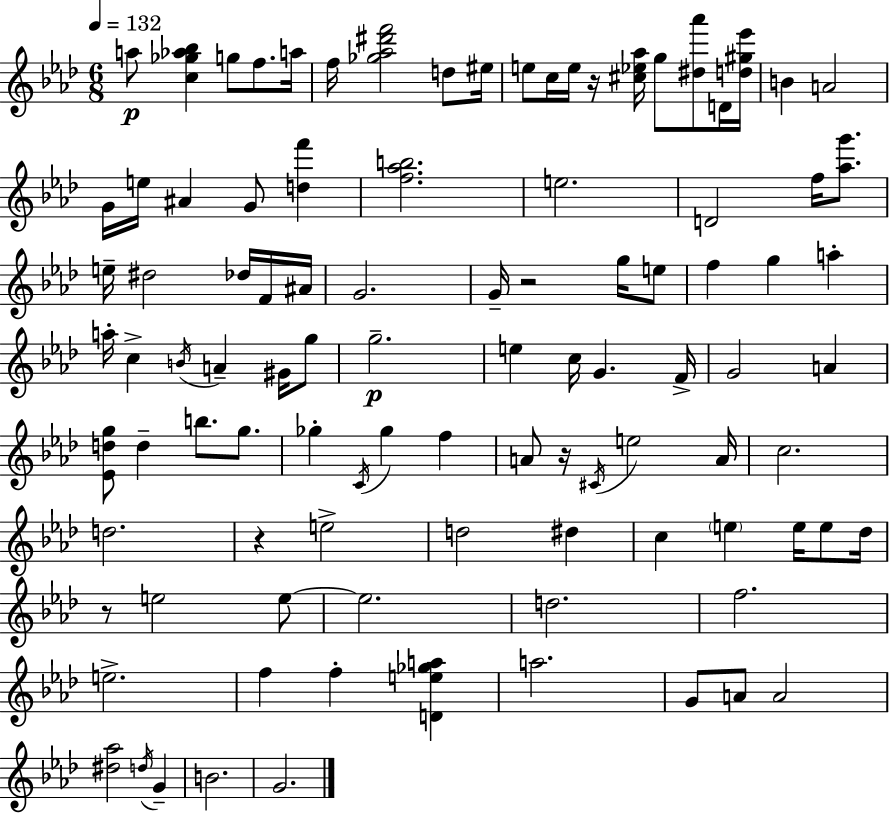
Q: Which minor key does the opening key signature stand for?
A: F minor